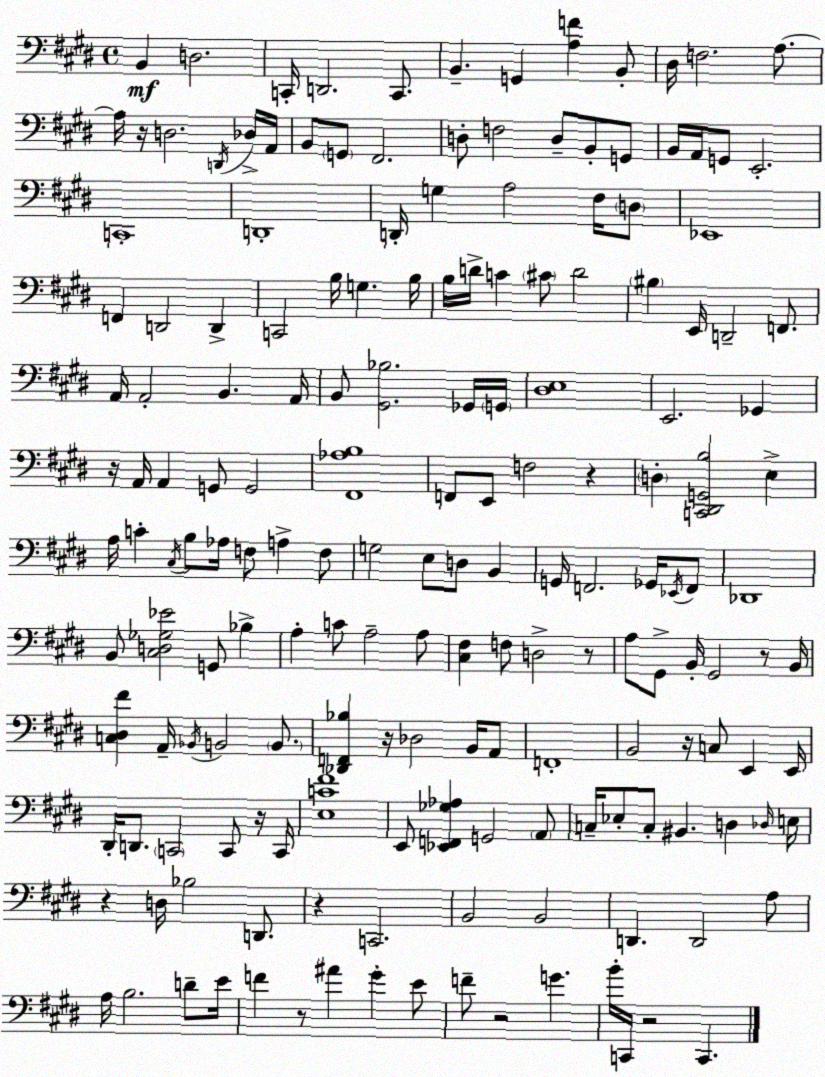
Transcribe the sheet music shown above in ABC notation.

X:1
T:
M:C
L:1/8
K:E clef=bass
!mf!B,,2 =D,6 | .=C,,/2 =D,,6 =C,,3/2 | !tenuto!B,,3 =G,,2 [A,=F]2 .B,, | D,/2 =F,6 A,3/2- |
A,/2 z/2 =D,6 {/=D,,/2} !accent!_D,/2 A,,/2 | B,, =G,, F,,6 | .=D, =F,4 !tenuto!=D, .B,, =G,, | B,,/2 A,,/2 =G,, .E,,6 |
.=C,,8 | .=D,,8 | .=D,,/2 =G,2 A,4 F,/2 =D, | _E,,8 |
=F,,2 =D,,4 !accent!=D,,2 | =C,,4 B,/2 =G,3 B,/2 | B,/2 !accent!=D/2 =C2 ^C =D4 | ^B,2 E,,/2 !tenuto!=D,,4 =F,,3/2 |
A,,/2 .A,,4 B,,3 A,,/2 | B,, [G,,_B,]6 _G,,/2 =G,,/2 | [D,E,]8 | E,,6 _G,,2 |
z/2 A,,/2 A,,2 =G,, =G,,4 | [F,,_A,B,]8 | =F,, E,, =F,4 z2 | .=D,2 [=C,,^D,,=G,,B,]4 !accent!E,2 |
A,/2 .=C2 {/^C,/2} B, _A,/2 =F, !accent!=A,2 =F, | =G,4 E, =D, B,,2 | =G,,/2 =F,,6 _G,,/2 {/_E,,/2} =F,, | _D,,8 |
B,, [C,=D,_G,_E]4 =G,, !accent!_B,2 | .A,2 =C !tenuto!A,4 A, | [C,F,]2 =F, !accent!=D,4 z | A, !accent!G,, .B,,/2 G,,4 z B,,/2 |
[=C,D,F]2 !tenuto!A,,/2 {/_B,,/2} =B,,4 =B,,3/2 | [_D,,=F,,_B,]2 z/2 _D,4 =B,,/2 A,, | .=F,,8 | B,,4 z/2 =C, E,,2 E,,/2 |
.D,,/2 =D,,3/2 =C,,4 =C,, z/2 =C,,/2 | [E,=CF]8 | E,, [_E,,=F,,_G,_A,]2 =G,,4 =A,, | !tenuto!=C,/2 ._E, .=C, ^B,,3 =D,2 {_D,/2} =E,/2 |
z2 =D,/2 _B,4 =D,,3/2 | z2 =C,,6 | B,,4 B,,4 | =D,,3 =D,,4 A, |
A,/2 B,6 !tenuto!=D E/2 | =F2 z ^A2 .G2 E | !tenuto!=F z4 =G3 | .B/2 =C,,/2 z4 =C,,3 |]